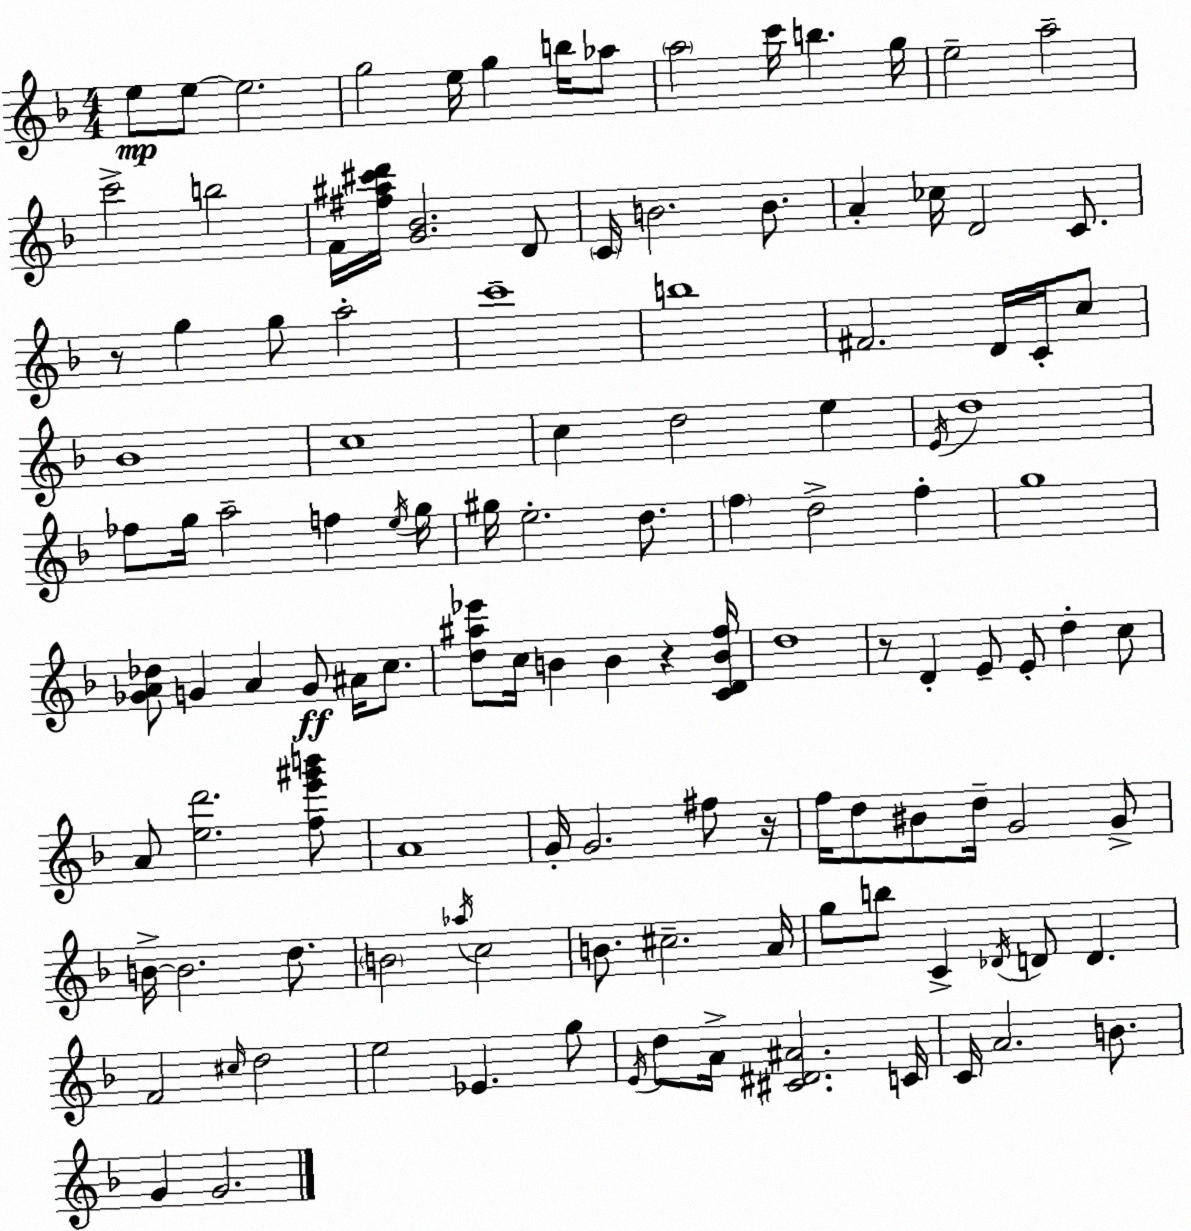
X:1
T:
M:4/4
L:1/8
K:F
!mp!e e- e6 | g4 e/2 g2 =b/2 _a | a4 c'/2 =b3 g/2 | !tenuto!e4 !tenuto!a4 |
!accent!c'4 =b4 | F/2 [^f^a^c'd']/2 [GB]6 D | C/2 =B6 =B3/2 | .A2 _c/2 D4 =C3/2 |
z g2 g .a4 | !tenuto!c'8 | =b8 | ^F6 D/2 .C/2 c |
B8 | c8 | c2 d4 e2 | {/E/2} d8 |
_f g/2 !tenuto!a4 =f2 {/e/2} g/2 | ^g/2 .e6 d3/2 | f2 !accent!d4 .f2 | g8 |
[_GA_d] =G2 A2 !ff!=G ^A/2 c3/2 | [d^a_e'] c/2 =B2 =B2 z2 [CD=Bf]/2 | d8 | z .D2 !tenuto!E .E .d2 c |
A [ed']6 [fe'^g'=b'] | A8 | .G/2 G6 ^f z/2 | f/2 d ^B !tenuto!d/2 G4 !accent!G |
!accent!=B/2- =B6 d3/2 | =B4 {/_a/2} c4 | =B3/2 !tenuto!^c6 A/2 | g =b !accent!C2 {/_D/2} =D =D3 |
F4 {^c/2} d4 | e4 _E3 g | {/E/2} d !accent!A/2 [^C^D^A]6 =C/2 | C/2 A6 =B3/2 |
G2 G6 |]